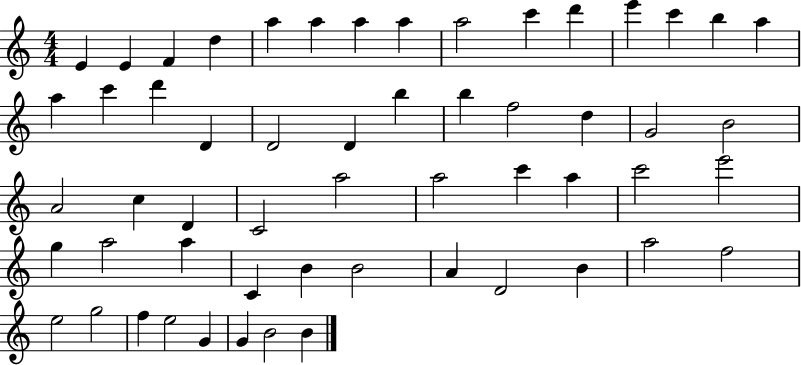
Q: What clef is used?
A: treble